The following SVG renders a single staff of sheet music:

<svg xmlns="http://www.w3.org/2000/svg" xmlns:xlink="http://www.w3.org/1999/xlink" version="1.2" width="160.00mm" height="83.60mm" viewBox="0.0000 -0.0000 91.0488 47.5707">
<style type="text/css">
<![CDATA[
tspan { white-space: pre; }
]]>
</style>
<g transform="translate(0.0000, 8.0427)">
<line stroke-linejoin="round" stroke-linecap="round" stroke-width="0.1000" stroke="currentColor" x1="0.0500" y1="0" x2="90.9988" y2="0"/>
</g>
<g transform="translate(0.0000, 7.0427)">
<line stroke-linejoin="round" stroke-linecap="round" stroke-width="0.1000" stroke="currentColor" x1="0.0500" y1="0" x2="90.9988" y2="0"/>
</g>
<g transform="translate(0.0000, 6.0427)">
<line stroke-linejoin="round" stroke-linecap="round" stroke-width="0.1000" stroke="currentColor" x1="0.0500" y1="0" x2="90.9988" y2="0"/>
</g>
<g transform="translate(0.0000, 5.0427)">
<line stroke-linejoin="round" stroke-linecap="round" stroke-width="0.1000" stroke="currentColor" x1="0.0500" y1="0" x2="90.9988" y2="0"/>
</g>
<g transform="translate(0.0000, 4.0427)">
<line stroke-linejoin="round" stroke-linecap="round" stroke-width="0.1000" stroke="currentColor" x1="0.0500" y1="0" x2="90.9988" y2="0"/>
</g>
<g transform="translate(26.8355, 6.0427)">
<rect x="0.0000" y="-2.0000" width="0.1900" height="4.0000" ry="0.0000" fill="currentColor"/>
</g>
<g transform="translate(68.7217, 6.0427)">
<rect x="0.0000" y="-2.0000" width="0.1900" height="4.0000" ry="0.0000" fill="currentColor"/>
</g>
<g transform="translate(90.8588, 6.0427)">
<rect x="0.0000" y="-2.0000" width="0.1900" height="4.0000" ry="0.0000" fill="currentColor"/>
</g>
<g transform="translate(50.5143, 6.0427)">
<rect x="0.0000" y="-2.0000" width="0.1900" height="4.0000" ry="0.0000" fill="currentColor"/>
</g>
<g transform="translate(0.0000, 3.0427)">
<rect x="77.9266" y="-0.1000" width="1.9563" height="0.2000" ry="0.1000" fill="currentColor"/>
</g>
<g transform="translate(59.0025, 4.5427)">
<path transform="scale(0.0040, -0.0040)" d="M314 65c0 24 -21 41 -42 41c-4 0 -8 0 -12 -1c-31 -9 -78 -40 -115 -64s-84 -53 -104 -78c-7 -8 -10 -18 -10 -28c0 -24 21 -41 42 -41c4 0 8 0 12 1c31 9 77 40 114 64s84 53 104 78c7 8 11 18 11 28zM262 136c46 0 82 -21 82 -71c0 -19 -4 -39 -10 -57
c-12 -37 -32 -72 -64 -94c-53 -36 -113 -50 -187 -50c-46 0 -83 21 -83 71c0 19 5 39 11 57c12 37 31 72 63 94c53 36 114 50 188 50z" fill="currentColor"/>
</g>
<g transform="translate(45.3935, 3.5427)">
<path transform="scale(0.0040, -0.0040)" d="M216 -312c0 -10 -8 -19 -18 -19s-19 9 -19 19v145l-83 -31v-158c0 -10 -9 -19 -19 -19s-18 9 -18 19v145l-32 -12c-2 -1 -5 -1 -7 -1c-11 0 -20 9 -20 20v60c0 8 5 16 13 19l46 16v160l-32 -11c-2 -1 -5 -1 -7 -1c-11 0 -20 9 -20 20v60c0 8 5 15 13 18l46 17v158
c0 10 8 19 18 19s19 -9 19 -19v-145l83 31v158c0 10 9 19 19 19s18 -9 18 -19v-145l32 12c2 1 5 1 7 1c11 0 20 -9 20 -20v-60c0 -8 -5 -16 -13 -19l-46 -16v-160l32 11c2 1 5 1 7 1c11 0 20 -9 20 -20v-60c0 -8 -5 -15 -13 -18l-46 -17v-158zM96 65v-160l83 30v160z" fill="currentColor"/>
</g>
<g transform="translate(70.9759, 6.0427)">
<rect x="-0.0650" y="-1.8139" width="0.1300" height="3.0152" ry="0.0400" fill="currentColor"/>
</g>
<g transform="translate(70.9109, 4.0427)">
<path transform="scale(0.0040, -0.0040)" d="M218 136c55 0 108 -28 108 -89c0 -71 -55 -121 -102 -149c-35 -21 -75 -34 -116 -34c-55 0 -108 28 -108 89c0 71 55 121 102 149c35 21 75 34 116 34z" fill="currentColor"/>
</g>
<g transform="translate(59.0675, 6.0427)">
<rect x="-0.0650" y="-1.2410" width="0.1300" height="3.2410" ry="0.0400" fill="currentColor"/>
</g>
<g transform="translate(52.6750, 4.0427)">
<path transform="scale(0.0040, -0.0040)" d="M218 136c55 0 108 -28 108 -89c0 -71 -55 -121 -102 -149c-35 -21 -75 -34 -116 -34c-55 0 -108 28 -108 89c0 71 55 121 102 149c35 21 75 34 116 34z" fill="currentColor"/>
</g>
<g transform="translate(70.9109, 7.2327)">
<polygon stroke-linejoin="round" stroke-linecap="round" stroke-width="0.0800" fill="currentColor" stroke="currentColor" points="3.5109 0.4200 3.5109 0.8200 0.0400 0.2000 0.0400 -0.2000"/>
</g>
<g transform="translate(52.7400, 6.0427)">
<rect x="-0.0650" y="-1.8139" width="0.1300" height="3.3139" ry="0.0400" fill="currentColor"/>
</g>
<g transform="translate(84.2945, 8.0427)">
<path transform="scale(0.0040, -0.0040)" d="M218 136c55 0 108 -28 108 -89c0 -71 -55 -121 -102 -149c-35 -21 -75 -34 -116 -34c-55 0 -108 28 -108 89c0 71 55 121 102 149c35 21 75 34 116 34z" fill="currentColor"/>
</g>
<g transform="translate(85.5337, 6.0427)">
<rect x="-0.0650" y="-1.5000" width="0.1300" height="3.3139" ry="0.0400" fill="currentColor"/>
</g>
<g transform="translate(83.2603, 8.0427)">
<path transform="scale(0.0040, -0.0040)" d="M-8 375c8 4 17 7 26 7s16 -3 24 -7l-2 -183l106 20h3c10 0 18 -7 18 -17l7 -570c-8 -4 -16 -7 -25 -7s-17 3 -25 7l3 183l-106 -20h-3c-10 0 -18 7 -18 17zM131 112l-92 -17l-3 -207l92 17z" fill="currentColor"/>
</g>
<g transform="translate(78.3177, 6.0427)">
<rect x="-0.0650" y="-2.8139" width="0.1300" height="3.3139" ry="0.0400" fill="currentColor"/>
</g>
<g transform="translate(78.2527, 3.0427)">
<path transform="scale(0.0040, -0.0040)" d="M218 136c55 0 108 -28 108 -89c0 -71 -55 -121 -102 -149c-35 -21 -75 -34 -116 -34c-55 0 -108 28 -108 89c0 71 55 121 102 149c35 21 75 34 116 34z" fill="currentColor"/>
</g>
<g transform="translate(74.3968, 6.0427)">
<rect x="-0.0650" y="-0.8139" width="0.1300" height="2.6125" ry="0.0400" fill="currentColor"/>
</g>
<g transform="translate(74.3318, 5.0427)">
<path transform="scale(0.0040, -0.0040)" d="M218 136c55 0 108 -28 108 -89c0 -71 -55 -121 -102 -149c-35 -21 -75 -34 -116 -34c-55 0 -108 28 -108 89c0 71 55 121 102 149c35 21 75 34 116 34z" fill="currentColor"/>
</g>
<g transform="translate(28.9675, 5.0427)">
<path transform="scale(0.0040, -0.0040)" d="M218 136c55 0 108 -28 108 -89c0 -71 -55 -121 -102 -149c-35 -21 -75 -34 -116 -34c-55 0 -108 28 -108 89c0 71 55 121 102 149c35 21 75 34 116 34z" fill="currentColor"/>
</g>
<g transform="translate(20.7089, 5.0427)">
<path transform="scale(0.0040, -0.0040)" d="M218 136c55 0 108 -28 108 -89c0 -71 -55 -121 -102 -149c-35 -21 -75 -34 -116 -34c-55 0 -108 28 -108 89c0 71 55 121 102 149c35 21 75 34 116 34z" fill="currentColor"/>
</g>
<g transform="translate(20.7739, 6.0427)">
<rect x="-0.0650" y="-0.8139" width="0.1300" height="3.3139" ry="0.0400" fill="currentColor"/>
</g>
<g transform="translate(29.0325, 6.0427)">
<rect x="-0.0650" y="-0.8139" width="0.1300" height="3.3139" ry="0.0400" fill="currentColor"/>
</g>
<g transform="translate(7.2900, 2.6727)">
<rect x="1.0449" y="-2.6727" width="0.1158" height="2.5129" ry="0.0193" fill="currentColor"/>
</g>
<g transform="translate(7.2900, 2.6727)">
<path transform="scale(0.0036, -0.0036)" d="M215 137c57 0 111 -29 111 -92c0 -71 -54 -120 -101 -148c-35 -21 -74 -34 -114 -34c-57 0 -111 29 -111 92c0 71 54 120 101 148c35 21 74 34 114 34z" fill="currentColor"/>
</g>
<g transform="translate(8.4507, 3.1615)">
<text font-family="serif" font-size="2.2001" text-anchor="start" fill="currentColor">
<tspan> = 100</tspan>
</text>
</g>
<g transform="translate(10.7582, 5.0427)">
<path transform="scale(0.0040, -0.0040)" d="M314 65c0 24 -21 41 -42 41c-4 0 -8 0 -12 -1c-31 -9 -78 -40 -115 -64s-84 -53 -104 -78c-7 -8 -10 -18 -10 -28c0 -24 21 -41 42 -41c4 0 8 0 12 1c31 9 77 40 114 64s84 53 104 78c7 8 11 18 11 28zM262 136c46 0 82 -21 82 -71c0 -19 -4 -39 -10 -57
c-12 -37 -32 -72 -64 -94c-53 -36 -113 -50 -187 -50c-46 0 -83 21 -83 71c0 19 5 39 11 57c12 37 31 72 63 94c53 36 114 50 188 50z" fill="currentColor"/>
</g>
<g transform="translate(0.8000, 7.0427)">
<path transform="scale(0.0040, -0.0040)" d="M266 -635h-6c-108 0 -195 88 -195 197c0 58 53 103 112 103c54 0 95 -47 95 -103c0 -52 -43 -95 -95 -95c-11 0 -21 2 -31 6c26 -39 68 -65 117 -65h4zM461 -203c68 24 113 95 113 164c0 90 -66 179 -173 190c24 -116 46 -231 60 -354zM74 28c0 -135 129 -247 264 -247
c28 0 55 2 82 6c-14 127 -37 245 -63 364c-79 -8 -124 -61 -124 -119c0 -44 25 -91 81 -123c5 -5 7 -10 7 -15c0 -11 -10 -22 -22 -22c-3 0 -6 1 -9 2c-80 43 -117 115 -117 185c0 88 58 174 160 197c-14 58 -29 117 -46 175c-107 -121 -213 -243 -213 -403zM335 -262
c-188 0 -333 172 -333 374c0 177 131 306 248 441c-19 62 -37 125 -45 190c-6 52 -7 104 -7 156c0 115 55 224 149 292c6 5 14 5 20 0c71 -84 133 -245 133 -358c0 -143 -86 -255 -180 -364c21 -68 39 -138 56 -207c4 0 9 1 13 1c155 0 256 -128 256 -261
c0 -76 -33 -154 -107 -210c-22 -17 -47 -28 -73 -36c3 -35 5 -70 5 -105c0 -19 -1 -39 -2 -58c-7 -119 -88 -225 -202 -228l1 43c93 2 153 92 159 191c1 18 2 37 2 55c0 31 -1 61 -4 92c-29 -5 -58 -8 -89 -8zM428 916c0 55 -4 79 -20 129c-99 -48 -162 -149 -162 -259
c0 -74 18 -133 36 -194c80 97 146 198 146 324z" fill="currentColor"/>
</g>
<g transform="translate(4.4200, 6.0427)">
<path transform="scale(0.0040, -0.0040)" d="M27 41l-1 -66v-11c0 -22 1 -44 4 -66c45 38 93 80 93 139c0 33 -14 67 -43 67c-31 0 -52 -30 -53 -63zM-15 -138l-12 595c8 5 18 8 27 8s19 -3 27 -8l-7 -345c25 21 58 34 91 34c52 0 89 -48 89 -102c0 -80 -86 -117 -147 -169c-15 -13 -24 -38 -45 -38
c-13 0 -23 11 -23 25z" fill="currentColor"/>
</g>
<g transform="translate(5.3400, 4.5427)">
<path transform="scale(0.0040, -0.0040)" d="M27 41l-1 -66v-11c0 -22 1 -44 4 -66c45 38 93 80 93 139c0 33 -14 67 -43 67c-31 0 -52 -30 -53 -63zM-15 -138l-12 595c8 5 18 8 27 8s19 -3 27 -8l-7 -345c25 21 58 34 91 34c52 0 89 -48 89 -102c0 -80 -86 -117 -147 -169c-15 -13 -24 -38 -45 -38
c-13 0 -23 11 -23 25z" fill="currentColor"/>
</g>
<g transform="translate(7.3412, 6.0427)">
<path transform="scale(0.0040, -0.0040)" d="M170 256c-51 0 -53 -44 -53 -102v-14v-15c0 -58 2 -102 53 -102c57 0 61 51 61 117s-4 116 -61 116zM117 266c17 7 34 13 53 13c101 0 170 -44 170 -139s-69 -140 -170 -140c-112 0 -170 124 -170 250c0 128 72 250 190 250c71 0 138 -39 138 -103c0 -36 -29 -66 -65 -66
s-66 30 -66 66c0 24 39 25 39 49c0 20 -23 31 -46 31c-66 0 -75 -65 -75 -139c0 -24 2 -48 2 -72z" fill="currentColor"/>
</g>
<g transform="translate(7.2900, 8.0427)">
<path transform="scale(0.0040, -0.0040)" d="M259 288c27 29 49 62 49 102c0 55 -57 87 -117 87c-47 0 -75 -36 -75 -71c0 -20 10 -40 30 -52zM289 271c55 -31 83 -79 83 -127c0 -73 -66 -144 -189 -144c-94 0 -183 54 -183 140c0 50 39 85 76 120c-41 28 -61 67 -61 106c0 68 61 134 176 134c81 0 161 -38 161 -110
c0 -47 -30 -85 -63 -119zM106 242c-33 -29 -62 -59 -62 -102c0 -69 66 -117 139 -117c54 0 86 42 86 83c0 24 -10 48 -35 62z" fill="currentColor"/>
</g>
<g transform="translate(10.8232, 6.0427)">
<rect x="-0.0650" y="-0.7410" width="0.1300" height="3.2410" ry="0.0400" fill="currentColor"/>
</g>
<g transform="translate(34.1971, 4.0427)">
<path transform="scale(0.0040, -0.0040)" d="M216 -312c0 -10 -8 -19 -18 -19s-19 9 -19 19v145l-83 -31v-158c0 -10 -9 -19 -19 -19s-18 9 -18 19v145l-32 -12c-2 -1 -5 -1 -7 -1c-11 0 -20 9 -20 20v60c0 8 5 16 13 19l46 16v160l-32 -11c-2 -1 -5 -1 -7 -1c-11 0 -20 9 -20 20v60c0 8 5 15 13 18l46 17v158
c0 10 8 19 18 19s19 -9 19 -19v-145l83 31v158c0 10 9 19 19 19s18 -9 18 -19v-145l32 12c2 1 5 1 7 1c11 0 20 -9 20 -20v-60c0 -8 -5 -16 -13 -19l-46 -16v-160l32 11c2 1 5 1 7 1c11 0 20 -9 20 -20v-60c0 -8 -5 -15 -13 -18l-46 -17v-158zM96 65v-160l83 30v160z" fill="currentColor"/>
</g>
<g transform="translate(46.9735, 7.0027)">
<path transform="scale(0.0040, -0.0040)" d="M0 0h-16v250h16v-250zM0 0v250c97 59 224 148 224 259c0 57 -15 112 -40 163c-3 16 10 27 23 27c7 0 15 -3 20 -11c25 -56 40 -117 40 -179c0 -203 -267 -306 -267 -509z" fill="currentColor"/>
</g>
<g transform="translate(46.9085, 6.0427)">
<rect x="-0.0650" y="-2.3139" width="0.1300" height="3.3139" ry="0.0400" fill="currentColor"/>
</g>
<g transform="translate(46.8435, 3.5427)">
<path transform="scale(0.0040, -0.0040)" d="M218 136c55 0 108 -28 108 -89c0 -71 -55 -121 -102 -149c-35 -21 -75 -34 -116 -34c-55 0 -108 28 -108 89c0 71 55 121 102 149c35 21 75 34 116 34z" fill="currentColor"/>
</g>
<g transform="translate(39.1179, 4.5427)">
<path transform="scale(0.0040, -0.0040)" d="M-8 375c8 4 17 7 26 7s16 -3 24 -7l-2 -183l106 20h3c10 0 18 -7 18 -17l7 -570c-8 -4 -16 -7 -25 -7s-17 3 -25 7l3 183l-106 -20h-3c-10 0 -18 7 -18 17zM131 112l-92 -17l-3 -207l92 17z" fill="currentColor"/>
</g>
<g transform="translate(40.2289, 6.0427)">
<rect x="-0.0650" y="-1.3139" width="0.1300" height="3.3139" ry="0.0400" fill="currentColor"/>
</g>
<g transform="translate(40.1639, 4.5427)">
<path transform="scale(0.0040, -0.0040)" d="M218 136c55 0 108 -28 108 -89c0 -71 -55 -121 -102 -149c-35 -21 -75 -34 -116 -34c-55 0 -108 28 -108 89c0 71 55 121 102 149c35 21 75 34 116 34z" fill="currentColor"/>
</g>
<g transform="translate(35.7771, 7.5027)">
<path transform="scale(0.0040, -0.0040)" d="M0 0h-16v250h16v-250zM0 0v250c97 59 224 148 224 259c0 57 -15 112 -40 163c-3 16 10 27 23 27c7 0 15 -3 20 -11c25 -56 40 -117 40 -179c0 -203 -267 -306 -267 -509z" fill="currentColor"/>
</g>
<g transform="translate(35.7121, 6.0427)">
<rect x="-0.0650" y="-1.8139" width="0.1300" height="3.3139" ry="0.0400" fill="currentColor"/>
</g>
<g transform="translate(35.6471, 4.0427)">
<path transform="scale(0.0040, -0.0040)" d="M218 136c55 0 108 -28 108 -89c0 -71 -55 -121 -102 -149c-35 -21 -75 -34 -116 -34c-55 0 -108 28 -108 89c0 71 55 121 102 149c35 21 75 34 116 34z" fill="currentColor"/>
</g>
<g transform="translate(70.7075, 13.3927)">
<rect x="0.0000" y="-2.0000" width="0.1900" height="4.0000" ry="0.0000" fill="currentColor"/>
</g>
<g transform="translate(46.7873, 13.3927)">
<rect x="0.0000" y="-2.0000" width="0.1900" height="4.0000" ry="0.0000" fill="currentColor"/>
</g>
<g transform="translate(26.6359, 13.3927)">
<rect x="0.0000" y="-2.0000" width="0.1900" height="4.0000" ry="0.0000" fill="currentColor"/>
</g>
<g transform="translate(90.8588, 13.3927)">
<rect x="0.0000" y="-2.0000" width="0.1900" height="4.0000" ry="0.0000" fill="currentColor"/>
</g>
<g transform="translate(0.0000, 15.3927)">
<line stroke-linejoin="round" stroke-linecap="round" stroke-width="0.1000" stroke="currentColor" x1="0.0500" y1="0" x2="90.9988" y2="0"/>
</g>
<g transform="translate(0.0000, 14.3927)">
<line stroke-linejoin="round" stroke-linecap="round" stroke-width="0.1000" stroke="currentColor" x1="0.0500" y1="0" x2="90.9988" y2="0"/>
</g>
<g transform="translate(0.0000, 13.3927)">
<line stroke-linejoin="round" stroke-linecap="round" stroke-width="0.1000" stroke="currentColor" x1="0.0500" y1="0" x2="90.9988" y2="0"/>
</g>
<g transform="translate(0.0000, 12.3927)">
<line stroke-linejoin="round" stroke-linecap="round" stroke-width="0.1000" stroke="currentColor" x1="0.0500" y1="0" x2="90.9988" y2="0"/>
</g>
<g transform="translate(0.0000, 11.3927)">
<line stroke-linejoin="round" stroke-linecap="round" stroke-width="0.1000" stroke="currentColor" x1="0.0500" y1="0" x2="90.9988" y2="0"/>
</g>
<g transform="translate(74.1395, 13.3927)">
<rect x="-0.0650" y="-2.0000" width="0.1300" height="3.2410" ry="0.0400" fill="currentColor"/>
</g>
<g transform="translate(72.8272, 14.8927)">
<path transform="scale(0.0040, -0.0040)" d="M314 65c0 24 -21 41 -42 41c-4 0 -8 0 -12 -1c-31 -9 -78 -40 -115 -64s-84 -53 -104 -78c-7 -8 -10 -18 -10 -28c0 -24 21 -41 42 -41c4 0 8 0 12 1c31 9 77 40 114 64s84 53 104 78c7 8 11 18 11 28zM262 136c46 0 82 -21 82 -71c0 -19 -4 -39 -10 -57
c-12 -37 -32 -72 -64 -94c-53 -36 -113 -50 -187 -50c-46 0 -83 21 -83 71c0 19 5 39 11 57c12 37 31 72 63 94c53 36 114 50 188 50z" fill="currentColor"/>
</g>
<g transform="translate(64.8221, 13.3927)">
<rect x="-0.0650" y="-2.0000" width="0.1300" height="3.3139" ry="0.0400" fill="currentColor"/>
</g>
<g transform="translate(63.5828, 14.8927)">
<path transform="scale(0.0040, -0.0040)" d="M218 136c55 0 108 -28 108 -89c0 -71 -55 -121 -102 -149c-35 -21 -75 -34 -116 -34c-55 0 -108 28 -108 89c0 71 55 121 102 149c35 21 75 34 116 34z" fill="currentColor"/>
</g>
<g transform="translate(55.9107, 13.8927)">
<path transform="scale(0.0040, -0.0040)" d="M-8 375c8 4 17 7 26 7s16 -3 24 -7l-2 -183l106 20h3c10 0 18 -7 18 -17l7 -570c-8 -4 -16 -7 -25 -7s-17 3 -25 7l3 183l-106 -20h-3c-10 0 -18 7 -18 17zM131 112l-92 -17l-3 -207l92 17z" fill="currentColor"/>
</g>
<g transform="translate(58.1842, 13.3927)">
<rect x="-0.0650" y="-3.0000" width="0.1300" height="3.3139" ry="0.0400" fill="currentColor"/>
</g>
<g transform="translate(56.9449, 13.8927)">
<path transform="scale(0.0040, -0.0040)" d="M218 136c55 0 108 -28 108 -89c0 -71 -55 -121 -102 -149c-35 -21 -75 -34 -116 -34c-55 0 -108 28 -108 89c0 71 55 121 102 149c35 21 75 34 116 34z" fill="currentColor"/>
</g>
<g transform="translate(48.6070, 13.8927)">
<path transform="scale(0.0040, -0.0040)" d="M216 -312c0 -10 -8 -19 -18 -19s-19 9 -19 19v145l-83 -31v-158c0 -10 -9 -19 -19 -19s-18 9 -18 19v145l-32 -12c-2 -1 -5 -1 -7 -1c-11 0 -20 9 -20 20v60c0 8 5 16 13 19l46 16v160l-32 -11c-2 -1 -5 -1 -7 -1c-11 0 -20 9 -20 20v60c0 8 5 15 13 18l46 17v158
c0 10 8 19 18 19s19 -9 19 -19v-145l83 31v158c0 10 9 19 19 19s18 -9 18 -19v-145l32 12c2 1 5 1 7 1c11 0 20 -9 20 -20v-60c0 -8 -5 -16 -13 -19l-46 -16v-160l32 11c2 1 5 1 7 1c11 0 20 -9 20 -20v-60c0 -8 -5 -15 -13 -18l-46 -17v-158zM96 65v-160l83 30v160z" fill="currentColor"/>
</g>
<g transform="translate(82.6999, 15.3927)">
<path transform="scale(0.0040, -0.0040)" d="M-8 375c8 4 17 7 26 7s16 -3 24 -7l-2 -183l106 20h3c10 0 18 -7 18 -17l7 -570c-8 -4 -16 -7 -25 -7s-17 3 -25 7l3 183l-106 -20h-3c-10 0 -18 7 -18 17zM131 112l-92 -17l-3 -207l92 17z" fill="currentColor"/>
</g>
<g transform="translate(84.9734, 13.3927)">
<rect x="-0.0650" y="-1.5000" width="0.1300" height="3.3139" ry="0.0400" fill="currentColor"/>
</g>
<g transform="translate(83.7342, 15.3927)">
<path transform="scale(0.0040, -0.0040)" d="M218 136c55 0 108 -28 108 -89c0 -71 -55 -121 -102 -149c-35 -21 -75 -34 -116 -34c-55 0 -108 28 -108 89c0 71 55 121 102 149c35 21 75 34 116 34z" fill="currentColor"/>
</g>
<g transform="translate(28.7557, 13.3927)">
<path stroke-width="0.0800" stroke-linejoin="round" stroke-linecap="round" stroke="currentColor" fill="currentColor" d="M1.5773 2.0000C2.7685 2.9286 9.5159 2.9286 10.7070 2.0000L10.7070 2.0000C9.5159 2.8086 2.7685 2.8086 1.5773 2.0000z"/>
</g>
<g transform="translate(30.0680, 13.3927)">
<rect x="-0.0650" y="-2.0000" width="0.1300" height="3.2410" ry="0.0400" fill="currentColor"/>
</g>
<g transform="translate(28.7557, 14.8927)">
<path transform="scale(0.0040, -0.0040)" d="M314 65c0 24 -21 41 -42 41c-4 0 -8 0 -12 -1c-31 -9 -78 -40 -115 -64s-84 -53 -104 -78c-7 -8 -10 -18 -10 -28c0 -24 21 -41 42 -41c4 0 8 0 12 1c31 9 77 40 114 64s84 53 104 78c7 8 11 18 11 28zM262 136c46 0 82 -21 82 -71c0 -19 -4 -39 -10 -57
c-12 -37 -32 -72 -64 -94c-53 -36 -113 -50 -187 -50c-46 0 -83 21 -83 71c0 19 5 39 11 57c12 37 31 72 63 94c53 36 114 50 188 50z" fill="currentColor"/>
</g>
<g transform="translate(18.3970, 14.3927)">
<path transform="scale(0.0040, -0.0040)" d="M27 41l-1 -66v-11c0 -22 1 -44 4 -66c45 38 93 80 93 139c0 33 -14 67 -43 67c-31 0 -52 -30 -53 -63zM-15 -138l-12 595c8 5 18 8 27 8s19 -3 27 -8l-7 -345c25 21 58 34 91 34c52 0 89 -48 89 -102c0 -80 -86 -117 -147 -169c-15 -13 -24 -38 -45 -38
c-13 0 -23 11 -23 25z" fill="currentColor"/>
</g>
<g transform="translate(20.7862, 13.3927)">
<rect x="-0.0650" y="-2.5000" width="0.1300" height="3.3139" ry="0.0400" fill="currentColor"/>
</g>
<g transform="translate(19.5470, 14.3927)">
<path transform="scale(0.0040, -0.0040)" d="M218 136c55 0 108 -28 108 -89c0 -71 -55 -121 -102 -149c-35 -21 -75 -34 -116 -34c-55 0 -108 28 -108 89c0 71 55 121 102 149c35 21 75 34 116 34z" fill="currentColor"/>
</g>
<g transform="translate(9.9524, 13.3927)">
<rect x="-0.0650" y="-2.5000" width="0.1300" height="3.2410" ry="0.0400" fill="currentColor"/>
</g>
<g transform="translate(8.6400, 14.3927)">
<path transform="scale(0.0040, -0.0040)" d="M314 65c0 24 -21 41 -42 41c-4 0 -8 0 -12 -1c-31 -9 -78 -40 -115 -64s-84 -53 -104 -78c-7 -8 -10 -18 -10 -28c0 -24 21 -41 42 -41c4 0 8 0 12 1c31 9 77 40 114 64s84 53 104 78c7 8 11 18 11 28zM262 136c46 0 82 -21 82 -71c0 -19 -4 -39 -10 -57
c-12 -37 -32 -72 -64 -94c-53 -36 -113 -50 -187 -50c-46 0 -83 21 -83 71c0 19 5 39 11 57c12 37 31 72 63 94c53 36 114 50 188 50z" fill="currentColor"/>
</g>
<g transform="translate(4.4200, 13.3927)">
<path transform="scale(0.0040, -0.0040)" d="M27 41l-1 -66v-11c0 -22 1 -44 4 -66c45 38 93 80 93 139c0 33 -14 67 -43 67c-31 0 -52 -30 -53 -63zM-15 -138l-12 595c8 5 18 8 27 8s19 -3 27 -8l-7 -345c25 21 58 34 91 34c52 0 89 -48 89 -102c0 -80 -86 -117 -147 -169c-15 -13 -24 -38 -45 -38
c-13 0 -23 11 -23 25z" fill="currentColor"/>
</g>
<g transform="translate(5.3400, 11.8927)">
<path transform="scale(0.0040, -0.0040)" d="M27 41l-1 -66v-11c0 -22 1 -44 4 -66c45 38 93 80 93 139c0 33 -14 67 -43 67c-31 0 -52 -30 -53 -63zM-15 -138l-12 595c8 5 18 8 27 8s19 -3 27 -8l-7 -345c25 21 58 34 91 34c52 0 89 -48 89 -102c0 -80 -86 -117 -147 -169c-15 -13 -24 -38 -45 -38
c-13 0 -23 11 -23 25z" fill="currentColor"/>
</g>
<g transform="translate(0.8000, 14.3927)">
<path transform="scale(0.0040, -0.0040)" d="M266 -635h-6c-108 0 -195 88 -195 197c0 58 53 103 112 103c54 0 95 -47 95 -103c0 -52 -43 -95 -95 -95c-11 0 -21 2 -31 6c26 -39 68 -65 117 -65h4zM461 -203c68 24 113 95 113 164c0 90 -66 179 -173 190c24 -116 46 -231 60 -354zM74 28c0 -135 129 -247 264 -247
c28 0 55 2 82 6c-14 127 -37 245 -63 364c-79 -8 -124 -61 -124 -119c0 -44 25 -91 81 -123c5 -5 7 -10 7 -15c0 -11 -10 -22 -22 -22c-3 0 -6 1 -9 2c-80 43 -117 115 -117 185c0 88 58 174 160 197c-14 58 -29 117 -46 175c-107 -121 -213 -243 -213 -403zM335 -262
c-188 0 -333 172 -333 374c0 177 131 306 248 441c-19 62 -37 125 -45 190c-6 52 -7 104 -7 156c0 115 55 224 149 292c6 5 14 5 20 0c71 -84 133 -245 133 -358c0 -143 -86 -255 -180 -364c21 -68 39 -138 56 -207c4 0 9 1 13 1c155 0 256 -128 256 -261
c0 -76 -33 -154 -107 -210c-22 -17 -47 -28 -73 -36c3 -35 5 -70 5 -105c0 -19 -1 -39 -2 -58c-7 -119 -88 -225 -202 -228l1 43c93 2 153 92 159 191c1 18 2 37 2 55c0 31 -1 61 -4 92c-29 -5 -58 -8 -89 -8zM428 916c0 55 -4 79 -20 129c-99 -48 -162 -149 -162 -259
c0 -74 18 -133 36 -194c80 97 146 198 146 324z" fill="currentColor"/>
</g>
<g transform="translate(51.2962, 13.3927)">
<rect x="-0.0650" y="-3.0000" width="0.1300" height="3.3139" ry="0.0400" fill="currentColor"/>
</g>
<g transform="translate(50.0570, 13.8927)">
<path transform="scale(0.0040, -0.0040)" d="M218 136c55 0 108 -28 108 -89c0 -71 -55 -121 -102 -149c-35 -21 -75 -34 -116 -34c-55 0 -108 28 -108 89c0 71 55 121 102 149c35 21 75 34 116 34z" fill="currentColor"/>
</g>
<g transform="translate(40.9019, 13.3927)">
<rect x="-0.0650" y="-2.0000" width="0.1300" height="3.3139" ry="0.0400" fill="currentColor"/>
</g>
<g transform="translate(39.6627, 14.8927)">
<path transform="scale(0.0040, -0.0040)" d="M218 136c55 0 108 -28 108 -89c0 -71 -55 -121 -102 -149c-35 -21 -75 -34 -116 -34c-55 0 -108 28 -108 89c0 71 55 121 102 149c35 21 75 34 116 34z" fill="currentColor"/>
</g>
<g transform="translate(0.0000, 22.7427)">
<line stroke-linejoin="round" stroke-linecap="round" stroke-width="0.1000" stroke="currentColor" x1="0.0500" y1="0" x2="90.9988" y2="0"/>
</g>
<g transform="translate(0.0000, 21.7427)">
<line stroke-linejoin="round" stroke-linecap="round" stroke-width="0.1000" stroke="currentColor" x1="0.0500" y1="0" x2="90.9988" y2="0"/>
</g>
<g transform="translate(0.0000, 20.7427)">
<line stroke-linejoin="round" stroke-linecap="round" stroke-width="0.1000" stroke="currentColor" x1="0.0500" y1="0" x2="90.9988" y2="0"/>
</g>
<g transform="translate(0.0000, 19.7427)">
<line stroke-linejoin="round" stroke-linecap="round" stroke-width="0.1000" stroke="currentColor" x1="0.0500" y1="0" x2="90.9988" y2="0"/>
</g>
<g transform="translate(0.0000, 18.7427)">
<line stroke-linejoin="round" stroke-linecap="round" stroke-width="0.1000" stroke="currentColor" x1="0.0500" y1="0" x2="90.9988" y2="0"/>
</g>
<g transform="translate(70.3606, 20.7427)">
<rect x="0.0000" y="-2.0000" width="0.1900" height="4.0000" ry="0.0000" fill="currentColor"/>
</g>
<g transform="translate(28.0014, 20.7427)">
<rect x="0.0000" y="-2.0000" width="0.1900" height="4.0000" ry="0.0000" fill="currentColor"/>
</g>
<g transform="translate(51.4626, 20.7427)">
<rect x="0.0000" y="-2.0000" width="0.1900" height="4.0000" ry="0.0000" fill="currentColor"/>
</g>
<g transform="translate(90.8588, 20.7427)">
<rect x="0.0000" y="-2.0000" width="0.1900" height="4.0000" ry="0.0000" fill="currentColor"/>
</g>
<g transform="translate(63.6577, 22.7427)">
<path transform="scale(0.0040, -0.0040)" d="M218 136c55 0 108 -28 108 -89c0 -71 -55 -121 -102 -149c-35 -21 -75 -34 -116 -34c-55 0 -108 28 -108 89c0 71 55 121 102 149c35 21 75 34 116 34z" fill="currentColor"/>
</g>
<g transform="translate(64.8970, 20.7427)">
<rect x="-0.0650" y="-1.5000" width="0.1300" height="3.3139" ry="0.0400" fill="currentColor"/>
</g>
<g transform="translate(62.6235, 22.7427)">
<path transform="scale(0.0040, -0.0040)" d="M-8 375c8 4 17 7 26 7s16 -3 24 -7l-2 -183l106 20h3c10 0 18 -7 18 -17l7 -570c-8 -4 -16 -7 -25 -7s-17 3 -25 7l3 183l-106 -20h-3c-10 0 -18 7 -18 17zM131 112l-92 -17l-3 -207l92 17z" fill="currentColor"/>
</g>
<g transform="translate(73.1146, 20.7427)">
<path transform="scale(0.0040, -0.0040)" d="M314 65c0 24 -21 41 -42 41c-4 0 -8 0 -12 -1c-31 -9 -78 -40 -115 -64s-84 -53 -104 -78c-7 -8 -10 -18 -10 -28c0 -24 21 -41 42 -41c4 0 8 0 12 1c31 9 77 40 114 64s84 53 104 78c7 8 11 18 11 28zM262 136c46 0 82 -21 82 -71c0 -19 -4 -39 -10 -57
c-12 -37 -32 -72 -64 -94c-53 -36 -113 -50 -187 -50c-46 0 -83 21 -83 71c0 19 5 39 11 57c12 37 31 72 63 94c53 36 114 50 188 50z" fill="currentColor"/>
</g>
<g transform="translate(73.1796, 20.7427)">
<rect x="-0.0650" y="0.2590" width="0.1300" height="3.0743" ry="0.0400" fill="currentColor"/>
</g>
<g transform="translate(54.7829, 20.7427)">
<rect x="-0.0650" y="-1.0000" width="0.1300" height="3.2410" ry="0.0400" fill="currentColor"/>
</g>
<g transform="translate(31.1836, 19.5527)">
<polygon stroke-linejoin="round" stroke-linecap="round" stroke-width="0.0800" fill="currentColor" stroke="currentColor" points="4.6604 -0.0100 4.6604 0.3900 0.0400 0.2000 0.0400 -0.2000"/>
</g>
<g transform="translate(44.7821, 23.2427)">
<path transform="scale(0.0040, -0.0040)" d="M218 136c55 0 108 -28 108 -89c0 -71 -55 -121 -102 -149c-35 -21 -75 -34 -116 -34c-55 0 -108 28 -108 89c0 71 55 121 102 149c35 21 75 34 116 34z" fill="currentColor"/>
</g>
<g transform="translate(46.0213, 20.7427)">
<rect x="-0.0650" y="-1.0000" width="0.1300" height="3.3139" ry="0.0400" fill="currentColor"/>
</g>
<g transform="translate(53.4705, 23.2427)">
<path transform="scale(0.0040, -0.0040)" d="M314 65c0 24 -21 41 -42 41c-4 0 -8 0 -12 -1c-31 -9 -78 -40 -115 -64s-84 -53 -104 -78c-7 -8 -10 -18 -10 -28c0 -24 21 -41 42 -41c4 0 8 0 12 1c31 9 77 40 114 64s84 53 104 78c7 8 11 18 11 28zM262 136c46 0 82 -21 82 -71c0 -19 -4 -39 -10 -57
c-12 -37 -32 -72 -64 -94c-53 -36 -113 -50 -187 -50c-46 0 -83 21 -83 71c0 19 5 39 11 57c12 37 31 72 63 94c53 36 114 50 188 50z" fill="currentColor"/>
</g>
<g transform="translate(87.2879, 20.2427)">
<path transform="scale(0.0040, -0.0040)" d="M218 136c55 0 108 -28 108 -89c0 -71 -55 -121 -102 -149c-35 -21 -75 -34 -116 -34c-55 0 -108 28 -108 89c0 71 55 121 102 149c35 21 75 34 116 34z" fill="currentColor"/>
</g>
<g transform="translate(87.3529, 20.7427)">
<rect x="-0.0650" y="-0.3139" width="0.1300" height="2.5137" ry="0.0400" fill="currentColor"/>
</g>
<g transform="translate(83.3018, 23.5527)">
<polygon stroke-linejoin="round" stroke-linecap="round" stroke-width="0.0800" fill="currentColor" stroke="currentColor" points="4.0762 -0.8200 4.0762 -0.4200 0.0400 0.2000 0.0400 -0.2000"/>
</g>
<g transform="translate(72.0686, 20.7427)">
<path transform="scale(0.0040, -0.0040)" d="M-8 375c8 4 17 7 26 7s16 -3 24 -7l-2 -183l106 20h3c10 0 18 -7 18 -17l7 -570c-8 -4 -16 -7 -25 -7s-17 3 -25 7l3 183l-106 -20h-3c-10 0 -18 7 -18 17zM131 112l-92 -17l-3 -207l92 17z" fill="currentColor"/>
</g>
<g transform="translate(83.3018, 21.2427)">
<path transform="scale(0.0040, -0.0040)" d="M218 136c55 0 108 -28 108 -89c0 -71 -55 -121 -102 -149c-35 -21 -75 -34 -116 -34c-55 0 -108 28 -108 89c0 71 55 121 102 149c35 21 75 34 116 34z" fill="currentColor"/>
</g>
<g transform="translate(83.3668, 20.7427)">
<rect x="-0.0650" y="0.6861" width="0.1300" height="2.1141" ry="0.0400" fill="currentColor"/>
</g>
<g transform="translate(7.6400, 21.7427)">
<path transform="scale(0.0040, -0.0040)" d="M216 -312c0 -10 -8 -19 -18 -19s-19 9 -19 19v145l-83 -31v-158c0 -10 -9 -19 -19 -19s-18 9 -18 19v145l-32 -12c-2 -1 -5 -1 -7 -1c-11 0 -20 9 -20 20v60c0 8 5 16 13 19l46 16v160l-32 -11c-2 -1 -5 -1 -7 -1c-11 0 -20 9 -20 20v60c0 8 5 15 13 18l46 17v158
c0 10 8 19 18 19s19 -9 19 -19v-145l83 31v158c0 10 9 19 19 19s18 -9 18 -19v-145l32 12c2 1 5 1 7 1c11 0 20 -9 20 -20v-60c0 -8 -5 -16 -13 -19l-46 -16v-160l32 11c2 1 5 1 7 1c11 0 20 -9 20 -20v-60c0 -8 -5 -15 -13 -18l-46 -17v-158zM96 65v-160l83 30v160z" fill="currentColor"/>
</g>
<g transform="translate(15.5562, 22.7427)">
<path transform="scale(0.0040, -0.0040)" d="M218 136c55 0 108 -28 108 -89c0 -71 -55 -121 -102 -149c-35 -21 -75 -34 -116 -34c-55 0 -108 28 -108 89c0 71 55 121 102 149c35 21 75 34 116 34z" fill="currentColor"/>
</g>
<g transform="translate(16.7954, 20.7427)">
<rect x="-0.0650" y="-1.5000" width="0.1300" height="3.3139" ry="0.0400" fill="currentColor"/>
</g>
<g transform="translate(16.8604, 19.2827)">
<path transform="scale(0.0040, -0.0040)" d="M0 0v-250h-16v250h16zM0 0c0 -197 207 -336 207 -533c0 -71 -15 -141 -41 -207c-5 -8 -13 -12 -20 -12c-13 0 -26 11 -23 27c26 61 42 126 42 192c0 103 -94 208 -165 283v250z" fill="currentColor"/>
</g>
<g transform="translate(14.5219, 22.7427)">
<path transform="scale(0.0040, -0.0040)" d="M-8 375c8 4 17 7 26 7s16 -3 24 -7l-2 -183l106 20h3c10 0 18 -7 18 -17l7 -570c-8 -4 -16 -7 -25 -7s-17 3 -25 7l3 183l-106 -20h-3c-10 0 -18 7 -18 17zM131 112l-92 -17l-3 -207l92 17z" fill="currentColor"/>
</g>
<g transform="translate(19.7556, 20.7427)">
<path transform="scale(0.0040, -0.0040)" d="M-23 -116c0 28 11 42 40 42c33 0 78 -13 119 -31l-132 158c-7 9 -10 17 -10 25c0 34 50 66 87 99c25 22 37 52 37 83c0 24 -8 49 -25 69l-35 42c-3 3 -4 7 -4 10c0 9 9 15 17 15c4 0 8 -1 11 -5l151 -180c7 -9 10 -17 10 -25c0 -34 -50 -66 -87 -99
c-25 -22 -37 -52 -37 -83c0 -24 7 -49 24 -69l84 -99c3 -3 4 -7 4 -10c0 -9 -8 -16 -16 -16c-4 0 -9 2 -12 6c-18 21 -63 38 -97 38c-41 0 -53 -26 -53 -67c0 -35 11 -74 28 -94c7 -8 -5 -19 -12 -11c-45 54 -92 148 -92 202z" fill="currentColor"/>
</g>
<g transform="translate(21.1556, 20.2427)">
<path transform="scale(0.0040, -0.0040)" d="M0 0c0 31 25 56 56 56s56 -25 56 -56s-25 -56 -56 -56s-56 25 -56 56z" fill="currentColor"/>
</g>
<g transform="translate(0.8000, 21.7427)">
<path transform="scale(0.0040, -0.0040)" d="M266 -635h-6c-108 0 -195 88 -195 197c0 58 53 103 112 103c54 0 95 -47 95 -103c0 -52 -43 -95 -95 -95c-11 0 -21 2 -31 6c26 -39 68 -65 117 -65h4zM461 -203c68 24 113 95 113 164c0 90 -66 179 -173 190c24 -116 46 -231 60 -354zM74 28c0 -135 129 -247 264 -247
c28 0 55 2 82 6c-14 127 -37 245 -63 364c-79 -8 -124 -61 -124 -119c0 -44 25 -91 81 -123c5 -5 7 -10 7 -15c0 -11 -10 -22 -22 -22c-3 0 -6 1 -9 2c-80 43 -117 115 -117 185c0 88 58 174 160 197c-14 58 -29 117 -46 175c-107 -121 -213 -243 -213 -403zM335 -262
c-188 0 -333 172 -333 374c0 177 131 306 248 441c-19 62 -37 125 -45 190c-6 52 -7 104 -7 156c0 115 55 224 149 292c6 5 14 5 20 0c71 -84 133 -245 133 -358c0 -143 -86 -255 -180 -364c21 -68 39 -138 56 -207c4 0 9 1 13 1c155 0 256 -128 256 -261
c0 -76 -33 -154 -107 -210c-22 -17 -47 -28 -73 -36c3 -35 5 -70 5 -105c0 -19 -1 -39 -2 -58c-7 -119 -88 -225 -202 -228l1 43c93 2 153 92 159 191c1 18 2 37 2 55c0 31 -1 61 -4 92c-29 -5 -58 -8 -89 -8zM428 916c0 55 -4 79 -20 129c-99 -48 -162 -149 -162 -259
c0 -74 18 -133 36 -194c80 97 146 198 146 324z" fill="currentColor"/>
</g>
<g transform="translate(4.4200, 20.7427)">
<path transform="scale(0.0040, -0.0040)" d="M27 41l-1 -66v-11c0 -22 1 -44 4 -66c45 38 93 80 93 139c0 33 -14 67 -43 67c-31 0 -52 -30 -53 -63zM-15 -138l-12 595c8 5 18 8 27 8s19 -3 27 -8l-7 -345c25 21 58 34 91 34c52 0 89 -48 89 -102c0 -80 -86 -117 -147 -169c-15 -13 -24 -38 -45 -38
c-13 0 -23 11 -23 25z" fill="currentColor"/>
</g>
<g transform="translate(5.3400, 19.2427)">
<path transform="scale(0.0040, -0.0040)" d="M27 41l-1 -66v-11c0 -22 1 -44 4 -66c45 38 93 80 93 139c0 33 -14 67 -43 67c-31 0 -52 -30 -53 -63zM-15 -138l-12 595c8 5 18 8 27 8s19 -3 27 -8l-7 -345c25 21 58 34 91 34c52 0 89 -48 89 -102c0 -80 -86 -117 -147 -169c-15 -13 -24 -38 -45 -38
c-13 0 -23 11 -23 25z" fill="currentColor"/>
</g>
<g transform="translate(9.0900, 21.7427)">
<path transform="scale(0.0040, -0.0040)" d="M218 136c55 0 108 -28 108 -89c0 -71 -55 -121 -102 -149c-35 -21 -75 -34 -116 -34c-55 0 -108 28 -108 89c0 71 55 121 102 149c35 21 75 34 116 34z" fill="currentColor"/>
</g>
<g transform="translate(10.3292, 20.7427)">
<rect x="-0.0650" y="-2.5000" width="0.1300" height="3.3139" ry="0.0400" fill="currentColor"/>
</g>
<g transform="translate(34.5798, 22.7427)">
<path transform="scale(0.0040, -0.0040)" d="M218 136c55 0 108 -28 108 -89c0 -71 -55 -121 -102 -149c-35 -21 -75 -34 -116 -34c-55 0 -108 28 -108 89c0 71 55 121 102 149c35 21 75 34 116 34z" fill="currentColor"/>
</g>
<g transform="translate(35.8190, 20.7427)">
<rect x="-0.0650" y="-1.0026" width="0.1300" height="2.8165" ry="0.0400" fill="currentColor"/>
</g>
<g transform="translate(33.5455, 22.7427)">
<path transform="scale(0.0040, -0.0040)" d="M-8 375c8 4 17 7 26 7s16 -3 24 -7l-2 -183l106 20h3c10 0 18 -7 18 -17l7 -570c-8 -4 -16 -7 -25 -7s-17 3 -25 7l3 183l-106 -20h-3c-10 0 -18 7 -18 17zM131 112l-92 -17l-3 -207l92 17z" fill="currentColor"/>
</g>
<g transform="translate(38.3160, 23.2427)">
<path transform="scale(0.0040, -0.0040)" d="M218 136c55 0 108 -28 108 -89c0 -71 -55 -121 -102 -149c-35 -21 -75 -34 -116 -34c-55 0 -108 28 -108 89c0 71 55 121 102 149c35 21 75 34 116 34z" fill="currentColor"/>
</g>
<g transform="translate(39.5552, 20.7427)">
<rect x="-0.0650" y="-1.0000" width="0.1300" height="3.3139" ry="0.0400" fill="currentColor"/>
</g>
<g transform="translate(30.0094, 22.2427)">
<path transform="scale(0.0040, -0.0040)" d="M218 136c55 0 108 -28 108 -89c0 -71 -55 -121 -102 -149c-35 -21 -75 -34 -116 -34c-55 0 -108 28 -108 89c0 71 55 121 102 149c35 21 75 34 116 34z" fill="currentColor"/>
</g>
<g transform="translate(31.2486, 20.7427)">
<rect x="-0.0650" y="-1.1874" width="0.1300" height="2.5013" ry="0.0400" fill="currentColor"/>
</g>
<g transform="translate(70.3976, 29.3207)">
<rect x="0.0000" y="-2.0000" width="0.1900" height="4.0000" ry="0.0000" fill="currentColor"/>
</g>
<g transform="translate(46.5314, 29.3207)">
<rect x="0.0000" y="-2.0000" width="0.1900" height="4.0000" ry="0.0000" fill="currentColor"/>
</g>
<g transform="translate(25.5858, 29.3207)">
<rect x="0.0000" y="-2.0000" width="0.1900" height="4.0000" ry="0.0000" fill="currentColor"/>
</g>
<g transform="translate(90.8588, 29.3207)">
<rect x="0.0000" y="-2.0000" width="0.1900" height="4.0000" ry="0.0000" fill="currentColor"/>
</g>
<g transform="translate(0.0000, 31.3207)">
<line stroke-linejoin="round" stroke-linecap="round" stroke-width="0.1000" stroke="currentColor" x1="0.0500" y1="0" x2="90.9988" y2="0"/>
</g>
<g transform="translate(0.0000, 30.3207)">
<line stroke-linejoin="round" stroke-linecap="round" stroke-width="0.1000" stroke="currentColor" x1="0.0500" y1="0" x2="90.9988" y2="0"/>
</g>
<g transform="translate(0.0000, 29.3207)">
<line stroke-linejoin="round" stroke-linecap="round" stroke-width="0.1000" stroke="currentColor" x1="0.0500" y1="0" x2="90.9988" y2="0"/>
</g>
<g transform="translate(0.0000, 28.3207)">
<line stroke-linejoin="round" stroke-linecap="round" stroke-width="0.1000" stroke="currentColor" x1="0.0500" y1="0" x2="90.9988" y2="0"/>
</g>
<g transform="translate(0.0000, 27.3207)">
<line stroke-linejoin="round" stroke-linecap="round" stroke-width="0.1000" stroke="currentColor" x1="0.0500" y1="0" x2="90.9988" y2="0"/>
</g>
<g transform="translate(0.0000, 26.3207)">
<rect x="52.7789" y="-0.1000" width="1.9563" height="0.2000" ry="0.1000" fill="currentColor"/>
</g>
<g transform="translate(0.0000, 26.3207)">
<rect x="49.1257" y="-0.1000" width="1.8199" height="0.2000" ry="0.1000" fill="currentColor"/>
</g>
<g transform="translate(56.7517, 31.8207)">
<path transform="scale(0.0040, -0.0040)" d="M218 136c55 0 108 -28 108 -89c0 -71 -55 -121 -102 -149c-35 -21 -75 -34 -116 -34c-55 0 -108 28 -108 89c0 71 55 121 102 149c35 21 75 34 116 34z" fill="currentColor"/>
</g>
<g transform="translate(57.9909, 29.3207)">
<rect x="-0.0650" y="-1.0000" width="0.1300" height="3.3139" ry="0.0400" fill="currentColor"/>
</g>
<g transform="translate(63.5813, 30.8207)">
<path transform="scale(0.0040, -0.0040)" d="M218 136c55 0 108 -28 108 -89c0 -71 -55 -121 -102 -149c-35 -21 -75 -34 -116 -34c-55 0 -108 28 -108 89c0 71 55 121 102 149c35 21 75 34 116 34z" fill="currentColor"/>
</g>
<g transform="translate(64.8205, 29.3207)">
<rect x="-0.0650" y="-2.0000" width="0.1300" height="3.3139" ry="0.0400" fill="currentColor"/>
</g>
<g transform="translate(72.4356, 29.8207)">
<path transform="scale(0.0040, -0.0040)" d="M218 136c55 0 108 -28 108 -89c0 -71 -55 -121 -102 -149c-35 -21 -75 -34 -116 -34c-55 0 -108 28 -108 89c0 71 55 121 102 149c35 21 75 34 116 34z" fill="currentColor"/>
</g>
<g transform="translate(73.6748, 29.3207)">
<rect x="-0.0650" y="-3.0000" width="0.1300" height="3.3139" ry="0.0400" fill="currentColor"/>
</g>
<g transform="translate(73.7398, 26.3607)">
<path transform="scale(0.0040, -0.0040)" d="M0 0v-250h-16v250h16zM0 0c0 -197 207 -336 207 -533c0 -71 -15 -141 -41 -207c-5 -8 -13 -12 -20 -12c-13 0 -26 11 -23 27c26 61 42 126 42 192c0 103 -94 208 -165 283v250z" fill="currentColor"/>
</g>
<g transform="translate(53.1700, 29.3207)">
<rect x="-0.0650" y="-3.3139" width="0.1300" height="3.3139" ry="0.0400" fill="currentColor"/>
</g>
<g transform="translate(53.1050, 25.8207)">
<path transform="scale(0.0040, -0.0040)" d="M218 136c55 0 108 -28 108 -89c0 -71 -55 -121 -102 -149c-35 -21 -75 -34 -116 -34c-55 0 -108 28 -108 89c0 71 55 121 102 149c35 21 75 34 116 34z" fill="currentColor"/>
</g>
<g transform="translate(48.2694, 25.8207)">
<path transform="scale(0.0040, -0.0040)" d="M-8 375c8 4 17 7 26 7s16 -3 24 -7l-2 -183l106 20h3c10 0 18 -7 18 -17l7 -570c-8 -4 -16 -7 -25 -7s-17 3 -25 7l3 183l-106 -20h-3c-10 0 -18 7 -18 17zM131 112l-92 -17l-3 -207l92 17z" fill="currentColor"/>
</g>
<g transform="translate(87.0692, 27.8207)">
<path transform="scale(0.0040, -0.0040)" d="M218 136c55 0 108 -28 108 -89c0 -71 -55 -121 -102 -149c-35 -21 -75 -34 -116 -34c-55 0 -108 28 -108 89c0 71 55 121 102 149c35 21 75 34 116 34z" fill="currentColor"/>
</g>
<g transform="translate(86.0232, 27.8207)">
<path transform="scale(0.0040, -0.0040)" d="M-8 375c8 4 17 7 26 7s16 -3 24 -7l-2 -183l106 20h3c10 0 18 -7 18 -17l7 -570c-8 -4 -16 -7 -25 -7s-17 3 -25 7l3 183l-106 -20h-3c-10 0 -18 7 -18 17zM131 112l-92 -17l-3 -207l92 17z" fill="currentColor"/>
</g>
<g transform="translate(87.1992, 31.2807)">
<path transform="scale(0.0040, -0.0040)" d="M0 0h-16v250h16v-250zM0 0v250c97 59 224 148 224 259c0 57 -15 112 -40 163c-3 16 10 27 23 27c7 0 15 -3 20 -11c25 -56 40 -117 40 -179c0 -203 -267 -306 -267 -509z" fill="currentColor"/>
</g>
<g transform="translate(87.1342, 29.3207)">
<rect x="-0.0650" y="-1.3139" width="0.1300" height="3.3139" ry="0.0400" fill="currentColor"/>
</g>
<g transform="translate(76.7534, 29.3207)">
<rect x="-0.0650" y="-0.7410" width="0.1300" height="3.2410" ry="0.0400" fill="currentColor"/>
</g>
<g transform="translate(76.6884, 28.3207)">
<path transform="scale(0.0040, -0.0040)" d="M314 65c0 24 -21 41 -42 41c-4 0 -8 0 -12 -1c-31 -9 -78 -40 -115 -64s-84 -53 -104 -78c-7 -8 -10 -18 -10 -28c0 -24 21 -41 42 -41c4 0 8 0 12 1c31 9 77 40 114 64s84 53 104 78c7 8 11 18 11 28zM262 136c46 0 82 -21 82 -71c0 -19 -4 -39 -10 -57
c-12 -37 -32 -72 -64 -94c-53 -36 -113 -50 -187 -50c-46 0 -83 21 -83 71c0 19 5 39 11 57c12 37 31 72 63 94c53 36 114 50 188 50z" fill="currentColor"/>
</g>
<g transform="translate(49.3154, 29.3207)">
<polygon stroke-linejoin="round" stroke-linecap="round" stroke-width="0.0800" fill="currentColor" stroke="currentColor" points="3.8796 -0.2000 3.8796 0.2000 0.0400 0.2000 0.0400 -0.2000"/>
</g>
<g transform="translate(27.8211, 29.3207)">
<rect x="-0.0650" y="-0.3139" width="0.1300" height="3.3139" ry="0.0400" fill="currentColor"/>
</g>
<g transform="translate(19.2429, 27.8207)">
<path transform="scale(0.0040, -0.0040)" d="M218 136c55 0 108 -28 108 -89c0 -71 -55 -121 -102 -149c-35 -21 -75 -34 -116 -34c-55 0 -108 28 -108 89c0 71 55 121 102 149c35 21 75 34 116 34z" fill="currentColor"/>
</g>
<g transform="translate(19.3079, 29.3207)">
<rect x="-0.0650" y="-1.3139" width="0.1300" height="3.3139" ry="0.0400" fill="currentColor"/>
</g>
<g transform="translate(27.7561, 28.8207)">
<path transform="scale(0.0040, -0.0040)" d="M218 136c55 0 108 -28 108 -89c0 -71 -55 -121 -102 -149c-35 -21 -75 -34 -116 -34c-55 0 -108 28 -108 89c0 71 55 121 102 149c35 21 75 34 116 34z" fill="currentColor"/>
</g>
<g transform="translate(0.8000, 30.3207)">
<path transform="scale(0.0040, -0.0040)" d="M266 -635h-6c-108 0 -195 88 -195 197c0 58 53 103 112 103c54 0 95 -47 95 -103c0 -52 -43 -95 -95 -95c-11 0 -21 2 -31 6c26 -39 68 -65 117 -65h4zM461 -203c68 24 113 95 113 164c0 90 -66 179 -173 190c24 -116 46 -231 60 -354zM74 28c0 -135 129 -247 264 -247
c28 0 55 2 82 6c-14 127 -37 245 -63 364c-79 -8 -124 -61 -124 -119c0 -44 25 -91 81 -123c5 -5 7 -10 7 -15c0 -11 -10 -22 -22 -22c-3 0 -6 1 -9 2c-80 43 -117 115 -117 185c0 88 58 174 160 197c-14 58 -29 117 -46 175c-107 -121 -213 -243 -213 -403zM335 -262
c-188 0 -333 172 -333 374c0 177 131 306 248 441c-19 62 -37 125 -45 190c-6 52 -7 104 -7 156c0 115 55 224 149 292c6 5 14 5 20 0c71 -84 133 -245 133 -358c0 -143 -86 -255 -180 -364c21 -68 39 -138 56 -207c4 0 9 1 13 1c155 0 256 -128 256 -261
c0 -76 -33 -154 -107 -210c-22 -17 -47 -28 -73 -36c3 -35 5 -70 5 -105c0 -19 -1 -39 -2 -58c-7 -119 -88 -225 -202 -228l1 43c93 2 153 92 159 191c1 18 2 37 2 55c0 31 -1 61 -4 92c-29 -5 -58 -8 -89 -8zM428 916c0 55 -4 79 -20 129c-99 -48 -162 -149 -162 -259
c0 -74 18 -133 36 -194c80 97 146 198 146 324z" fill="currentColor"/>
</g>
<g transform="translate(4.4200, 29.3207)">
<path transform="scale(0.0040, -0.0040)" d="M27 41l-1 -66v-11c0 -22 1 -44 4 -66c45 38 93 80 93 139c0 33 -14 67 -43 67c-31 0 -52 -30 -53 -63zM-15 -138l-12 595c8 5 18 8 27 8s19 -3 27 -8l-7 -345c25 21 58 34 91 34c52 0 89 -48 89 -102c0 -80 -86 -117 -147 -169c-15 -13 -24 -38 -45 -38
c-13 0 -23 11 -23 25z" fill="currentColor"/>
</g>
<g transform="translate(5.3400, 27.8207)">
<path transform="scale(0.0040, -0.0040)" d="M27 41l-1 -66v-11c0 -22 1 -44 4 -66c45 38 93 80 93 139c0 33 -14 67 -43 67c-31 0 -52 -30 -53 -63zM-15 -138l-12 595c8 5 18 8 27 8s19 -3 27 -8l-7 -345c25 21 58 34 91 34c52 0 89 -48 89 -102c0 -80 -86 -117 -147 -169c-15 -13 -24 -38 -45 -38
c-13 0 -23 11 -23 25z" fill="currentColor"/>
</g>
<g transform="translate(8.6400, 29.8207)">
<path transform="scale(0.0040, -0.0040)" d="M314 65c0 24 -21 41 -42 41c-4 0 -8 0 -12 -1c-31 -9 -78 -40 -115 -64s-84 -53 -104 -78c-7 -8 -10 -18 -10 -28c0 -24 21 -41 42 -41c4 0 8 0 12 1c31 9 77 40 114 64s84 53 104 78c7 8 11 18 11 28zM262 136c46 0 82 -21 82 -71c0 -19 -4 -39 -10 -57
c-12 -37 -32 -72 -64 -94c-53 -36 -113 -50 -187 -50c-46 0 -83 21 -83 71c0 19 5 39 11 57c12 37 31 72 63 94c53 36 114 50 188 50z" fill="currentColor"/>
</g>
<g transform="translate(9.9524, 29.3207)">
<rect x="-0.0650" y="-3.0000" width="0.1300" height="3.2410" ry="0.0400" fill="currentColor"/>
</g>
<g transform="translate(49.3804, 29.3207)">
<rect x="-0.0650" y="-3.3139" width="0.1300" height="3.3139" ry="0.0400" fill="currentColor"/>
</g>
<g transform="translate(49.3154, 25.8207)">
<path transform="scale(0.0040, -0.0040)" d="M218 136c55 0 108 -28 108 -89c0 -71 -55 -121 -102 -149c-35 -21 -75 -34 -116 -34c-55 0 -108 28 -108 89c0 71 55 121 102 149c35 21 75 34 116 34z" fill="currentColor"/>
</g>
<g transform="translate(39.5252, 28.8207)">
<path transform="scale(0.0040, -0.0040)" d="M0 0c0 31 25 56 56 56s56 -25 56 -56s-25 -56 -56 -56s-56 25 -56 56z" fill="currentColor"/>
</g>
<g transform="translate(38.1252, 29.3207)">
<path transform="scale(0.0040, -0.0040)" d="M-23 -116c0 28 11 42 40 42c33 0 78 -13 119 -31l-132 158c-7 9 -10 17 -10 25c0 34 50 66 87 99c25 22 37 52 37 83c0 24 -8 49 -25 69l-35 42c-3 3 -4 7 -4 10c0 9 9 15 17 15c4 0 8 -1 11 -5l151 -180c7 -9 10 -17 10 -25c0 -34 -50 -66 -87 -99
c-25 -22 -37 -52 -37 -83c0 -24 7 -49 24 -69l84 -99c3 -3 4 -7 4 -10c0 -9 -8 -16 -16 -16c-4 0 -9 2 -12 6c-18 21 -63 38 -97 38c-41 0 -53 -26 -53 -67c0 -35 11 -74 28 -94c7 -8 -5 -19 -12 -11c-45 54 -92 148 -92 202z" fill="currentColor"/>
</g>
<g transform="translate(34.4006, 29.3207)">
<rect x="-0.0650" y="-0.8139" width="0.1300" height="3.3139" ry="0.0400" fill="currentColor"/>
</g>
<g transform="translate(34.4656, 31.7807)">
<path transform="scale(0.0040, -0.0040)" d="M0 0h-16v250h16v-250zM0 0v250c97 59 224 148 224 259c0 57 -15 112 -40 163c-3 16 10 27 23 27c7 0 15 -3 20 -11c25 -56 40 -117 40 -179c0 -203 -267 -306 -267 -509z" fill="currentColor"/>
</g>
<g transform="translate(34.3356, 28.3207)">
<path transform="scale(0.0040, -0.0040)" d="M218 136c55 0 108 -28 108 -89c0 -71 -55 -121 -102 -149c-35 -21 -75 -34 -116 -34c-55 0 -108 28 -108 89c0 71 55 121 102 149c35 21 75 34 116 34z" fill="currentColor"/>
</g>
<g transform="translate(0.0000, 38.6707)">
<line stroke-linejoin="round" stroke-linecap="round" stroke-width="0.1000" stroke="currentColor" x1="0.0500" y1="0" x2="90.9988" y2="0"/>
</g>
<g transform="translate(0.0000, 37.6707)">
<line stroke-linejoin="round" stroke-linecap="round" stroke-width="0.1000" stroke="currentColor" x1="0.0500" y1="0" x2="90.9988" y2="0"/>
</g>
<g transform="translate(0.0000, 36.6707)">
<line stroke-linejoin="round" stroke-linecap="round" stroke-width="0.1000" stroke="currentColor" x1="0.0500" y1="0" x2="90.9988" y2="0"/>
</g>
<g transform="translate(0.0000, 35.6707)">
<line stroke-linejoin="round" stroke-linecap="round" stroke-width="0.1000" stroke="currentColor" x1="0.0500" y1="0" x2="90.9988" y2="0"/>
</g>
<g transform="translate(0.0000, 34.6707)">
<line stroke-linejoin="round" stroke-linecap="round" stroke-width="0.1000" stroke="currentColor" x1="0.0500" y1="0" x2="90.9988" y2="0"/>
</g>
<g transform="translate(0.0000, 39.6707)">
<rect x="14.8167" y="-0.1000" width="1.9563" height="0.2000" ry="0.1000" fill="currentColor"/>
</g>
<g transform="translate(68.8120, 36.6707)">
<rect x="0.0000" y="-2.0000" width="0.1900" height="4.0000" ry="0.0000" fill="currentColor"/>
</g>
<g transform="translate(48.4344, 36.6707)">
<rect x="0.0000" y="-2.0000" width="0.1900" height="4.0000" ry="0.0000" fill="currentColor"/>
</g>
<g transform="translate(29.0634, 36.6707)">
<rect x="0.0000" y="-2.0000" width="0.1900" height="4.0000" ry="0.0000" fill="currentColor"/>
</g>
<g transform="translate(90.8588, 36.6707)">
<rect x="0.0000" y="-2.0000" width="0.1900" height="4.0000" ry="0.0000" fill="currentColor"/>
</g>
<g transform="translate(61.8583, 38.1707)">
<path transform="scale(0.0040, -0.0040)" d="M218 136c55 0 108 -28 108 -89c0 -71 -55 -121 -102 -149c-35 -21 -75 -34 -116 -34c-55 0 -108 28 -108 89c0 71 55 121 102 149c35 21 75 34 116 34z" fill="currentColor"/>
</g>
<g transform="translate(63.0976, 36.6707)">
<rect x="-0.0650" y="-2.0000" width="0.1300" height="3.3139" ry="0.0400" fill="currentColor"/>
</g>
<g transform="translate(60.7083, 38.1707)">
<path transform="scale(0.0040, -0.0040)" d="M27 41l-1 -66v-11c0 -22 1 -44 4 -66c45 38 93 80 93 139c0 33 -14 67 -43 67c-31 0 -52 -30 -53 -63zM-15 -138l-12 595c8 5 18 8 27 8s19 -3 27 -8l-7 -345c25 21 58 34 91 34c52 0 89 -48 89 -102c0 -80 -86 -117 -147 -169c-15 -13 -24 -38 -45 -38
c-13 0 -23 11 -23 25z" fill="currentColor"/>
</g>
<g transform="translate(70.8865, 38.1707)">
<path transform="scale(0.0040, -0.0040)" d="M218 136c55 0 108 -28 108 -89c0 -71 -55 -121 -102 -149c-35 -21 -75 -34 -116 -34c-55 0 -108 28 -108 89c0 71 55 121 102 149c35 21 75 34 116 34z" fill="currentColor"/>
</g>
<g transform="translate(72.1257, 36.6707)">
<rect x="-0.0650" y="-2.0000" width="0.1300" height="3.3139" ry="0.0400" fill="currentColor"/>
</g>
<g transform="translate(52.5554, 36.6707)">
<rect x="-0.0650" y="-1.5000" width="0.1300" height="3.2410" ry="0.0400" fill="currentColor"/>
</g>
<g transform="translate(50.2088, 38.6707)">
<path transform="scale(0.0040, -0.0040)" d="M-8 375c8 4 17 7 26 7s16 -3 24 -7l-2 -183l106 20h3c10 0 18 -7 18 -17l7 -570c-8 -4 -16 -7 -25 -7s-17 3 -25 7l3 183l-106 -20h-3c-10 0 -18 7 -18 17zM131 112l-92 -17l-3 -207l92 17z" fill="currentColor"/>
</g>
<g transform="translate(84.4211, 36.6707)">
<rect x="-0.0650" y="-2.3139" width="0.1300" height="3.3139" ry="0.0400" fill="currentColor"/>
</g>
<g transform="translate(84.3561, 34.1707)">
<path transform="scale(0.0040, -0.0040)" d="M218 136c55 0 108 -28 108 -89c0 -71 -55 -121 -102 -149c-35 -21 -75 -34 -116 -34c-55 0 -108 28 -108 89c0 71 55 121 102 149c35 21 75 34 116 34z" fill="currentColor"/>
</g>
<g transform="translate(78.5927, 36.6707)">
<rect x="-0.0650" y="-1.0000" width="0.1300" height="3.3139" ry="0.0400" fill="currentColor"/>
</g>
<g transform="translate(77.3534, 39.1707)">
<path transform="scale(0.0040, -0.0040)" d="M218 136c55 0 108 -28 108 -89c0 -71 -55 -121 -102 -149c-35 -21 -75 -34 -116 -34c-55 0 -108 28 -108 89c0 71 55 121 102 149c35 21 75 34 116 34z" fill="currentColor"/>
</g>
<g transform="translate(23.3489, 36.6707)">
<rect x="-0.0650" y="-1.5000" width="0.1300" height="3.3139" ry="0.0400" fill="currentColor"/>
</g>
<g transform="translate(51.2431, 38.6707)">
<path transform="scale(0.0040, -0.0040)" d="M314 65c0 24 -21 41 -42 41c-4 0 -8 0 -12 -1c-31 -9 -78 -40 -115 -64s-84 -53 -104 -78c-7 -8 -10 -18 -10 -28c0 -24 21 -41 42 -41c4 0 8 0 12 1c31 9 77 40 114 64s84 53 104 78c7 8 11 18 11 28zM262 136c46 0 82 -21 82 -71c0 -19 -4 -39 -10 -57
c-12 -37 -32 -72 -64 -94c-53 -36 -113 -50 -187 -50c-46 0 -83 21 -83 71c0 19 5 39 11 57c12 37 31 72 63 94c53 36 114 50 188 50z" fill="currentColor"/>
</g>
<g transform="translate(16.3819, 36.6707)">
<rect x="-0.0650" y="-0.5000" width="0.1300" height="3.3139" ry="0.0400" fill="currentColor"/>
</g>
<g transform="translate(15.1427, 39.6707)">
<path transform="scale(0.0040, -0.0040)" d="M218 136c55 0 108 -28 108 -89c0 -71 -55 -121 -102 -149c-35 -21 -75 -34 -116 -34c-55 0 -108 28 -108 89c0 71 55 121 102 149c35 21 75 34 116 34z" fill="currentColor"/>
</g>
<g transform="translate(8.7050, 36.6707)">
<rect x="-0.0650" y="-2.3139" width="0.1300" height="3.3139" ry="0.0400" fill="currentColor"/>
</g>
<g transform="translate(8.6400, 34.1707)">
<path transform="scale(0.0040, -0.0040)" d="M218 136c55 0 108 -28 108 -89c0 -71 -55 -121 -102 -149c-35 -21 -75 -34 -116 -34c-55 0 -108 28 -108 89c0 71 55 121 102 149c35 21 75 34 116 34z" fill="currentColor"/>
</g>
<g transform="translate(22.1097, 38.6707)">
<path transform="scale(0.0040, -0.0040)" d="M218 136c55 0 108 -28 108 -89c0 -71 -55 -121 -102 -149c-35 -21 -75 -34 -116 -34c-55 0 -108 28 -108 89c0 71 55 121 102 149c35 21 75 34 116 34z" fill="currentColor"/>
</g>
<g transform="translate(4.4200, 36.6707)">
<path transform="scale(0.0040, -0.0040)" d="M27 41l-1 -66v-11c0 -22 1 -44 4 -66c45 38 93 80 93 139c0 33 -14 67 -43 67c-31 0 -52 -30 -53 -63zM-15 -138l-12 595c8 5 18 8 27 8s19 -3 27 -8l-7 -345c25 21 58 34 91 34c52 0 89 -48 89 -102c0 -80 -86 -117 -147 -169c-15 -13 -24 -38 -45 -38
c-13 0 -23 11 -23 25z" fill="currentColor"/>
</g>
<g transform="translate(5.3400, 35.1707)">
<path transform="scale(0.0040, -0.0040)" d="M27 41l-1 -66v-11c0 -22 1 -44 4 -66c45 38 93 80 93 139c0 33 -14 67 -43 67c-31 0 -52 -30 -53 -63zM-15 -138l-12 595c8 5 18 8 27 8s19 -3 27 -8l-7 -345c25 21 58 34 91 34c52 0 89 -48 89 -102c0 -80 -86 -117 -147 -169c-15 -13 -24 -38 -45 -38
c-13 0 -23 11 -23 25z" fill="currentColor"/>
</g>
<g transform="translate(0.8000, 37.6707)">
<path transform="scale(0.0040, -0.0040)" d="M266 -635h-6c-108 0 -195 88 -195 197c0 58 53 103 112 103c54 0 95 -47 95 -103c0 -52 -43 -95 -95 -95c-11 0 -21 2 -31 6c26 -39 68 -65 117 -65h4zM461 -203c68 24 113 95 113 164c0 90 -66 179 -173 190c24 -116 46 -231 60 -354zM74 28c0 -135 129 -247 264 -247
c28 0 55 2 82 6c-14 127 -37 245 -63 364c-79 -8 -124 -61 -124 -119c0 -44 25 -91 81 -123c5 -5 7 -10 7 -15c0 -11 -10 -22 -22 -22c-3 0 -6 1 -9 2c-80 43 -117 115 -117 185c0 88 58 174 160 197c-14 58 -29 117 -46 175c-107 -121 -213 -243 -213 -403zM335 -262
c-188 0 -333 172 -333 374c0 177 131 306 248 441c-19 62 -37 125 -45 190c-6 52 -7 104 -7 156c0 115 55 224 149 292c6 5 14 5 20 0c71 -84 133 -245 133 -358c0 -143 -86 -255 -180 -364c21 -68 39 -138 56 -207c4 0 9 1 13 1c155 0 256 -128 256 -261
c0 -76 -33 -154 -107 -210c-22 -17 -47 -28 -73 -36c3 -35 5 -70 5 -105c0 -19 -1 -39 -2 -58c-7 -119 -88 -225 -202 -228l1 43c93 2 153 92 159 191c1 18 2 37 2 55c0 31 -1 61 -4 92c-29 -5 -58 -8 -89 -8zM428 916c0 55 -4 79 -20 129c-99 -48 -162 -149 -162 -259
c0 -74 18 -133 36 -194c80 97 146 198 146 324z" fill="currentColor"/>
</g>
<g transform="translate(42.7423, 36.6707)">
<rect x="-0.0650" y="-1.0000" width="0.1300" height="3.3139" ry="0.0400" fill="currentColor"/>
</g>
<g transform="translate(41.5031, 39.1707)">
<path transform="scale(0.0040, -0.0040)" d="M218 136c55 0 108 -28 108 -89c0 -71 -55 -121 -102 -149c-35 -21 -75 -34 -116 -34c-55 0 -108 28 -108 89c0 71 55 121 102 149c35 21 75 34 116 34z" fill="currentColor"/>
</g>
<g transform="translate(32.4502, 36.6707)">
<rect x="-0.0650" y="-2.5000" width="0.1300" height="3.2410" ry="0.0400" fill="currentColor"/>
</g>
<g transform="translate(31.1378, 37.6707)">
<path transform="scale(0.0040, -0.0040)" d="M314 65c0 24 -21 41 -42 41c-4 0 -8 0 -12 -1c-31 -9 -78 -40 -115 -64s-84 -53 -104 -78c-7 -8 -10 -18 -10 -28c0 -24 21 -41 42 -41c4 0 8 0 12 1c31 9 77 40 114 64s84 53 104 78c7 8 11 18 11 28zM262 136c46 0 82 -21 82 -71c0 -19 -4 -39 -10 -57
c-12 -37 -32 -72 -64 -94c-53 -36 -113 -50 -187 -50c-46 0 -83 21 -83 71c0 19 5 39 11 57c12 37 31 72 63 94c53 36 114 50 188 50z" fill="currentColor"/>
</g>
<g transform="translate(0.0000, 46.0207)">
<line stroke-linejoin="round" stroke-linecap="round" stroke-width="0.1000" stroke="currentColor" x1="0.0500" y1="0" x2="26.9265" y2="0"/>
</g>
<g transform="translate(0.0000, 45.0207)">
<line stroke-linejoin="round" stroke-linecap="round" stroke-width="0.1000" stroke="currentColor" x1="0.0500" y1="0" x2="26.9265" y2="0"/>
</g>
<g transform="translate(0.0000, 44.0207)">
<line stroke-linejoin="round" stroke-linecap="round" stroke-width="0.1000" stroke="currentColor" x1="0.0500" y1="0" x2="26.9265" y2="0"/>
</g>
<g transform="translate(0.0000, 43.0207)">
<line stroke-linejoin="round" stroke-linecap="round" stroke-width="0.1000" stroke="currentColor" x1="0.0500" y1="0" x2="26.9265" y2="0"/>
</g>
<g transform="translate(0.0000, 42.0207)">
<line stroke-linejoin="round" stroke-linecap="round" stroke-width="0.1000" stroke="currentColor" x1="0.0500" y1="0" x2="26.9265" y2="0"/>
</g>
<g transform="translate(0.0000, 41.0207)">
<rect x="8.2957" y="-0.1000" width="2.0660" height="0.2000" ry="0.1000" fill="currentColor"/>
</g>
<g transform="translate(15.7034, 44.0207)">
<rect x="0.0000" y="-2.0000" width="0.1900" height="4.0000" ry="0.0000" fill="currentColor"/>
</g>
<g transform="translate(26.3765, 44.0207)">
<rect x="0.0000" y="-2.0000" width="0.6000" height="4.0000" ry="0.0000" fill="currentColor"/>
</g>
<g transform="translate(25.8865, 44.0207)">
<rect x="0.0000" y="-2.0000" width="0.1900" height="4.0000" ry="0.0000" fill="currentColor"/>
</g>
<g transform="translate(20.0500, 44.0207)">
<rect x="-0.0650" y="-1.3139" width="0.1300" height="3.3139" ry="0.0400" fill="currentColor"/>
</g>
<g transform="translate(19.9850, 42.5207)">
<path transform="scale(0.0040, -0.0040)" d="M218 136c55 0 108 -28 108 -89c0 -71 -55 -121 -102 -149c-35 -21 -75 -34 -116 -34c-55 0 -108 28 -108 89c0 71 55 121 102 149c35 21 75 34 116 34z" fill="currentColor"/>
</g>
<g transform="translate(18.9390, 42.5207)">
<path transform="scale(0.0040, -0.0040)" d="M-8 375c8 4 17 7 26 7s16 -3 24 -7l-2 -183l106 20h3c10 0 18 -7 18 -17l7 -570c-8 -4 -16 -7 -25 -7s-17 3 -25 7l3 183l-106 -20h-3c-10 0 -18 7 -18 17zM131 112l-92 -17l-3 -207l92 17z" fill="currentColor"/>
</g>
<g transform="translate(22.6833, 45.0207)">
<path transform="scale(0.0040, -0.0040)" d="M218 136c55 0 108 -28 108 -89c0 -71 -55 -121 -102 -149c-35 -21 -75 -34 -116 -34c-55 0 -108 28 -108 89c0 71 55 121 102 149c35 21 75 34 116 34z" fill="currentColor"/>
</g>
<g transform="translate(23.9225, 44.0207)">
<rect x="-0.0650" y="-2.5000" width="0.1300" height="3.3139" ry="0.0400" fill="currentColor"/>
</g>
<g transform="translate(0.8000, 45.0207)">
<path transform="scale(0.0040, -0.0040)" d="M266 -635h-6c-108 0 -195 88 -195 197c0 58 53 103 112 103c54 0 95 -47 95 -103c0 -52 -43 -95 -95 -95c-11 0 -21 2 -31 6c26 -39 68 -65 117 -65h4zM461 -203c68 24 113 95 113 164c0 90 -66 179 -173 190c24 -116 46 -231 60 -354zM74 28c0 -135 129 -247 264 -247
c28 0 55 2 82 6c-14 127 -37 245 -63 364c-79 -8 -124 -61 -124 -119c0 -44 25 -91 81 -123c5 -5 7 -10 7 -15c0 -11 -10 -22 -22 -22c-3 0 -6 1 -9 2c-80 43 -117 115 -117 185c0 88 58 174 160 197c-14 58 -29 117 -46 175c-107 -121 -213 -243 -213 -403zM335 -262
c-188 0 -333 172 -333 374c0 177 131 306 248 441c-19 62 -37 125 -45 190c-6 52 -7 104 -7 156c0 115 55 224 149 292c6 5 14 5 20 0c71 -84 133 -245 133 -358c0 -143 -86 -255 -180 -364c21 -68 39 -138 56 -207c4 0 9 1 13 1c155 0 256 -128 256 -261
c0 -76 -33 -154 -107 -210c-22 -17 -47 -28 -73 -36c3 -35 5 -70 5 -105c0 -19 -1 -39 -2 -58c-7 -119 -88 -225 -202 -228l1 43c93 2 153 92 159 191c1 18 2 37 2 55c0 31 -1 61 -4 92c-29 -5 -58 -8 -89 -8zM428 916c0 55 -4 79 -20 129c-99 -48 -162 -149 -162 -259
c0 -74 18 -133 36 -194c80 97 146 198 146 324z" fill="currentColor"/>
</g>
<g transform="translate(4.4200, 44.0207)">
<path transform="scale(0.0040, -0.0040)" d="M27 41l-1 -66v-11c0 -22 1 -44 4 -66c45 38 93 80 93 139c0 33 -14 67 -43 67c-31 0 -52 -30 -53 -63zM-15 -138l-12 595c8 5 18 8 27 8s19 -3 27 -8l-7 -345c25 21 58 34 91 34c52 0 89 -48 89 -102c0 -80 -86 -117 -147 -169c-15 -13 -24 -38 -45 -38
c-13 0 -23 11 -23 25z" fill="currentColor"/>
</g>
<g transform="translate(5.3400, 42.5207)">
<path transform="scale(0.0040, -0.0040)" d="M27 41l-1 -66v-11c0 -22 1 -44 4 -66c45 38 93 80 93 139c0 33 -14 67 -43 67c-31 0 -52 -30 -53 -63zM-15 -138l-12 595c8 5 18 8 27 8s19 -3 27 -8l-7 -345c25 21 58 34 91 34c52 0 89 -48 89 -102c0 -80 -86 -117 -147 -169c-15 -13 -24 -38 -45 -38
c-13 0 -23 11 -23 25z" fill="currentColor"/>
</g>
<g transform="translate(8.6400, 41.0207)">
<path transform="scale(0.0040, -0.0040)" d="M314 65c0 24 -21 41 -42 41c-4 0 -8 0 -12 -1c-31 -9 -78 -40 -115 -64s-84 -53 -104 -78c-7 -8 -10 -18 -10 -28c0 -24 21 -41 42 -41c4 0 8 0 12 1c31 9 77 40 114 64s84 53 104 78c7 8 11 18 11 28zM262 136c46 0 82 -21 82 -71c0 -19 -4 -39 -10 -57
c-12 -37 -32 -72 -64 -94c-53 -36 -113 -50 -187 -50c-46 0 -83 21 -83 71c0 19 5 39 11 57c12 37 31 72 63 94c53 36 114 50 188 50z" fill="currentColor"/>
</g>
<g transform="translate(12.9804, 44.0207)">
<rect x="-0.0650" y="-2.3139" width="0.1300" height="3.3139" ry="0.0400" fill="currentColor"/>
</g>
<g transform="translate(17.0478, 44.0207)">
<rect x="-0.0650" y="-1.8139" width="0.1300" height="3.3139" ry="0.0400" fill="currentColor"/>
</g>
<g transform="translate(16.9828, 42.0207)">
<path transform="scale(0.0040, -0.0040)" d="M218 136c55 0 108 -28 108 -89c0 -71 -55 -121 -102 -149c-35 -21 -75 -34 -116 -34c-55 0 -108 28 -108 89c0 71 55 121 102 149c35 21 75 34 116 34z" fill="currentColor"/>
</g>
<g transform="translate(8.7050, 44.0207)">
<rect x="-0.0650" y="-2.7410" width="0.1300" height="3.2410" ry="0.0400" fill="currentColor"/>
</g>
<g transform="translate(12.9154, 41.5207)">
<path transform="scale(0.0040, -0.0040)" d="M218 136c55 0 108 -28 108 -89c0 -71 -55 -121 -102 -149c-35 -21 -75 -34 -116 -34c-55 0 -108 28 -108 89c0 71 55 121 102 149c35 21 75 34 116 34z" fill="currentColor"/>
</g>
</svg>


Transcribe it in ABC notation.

X:1
T:
M:6/8
L:1/8
Q:1/4=100
K:Bb
d4 d2 | d2 ^f =e2 ^g | f2 e4 | f d a2 =E2 |
G4 _G2 | F4- F2 | ^A2 =A2 F2 | F4 =E2 |
^G2 =E z3 | F =E D2 D2 | D4 =E2 | =B4 A c |
A4 e2 | c2 d z3 | =b =b D2 F2 | A d4 =e |
g2 C2 E2 | G4 D2 | =E4 _F2 | F2 D2 g2 |
a4 g2 | f2 =e2 G2 |]